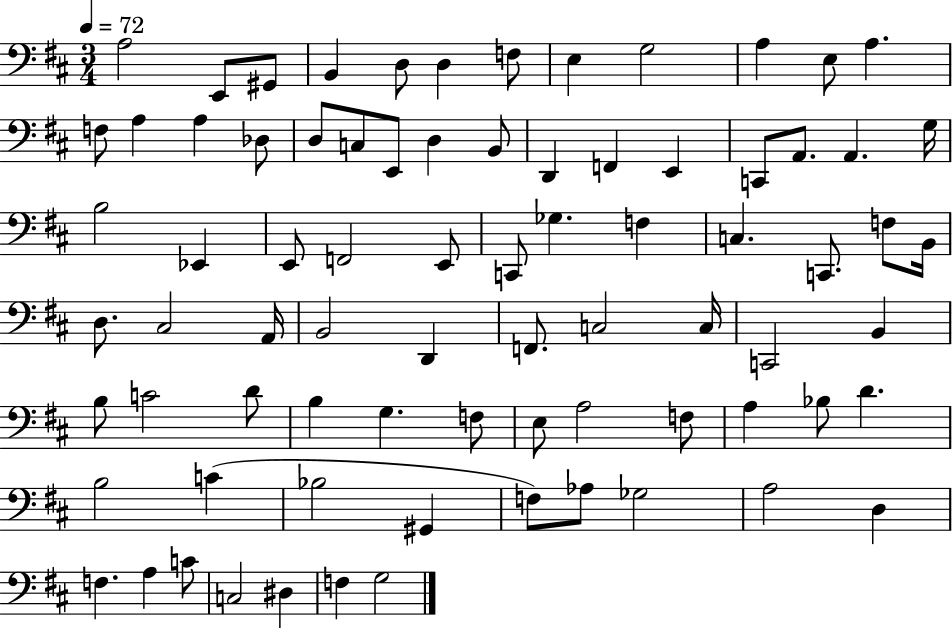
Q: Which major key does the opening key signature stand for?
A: D major